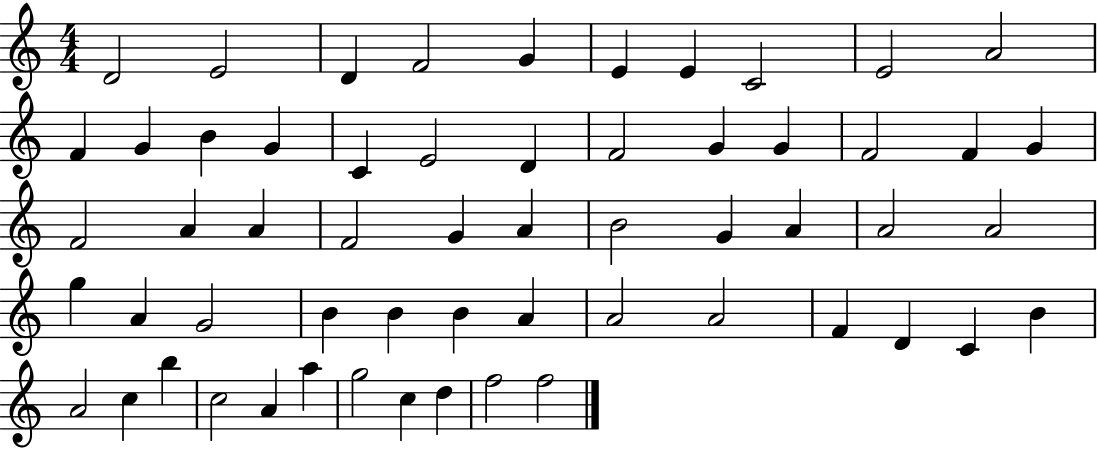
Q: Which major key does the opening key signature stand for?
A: C major